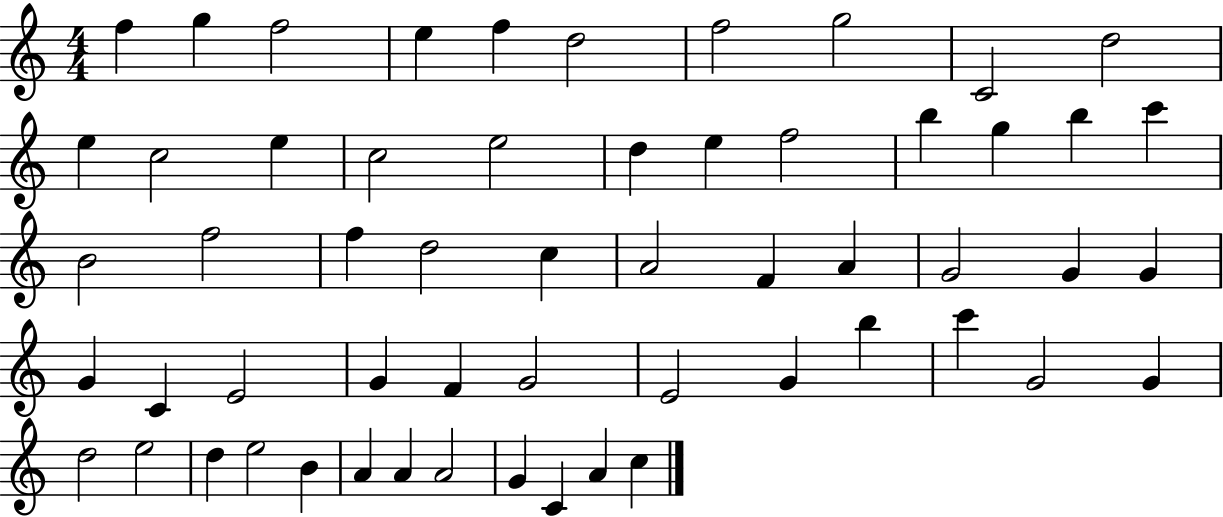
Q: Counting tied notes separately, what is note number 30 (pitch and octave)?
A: A4